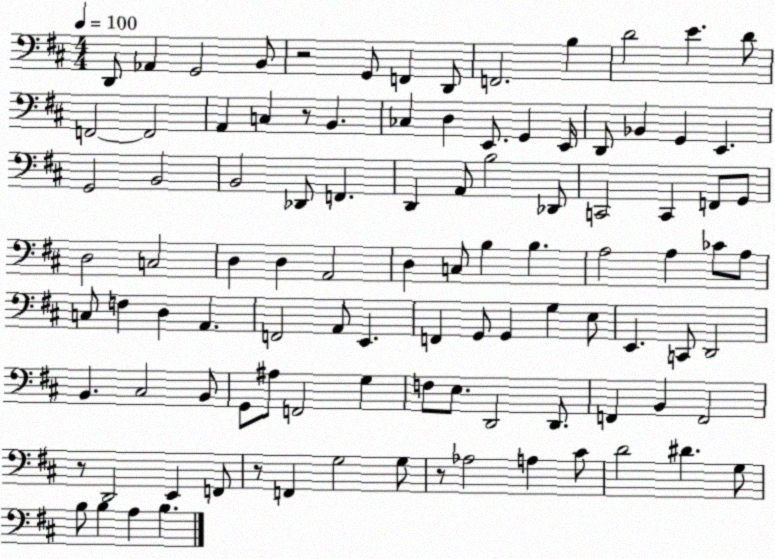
X:1
T:
M:4/4
L:1/8
Q:1/4=100
K:D clef=bass
D,, _A,,2 G,,4 B,, | z4 G,, =F,,2 D,, | =F,,6 B,2 | D4 E3 D |
=F,,4- =F,,4 | A,,2 =C,2 z B,,3 | _C,2 D,2 E,,3/2 G,,2 E,,/2 | D,, _B,,2 G,,2 E,,3 |
G,,4 B,,4 | B,,4 _D,, =F,,3 | D,,2 A,, B,4 _D,, | =C,,4 =C,,2 =F,, G,, |
D,4 =C,4 | D,2 D,2 A,,4 | D,2 =C, B,2 B,3 | A,4 A,2 _C A, |
=C, =F,2 D,2 A,,3 | =F,,4 A,, E,,3 | =F,,2 G,, G,,2 G,2 E, | E,,3 =C,, D,,4 |
B,,3 C,4 B,, | G,, ^A, =F,,4 G,2 | =F, E,3/2 D,,4 D,,3/2 | =F,,2 B,,2 =F,,4 |
z D,,4 E,,2 =F,, | z =F,,2 G,4 G, | z _A,4 =A,2 C | D4 ^D3 G, |
B, B,2 A,2 B,3 |]